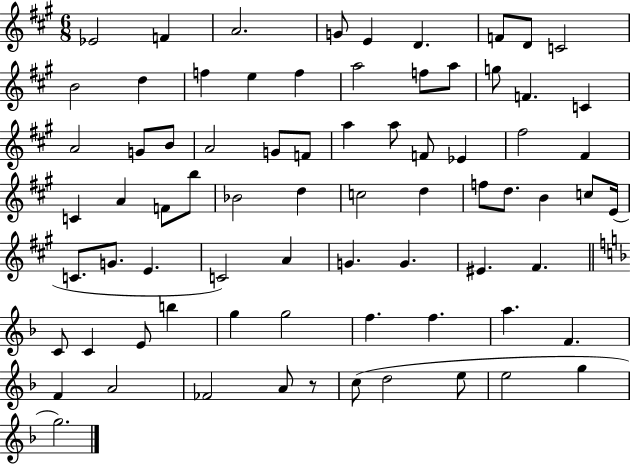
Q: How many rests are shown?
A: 1